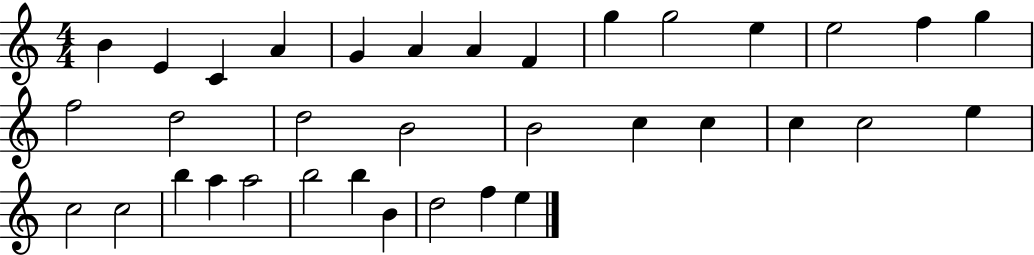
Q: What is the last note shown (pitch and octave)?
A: E5